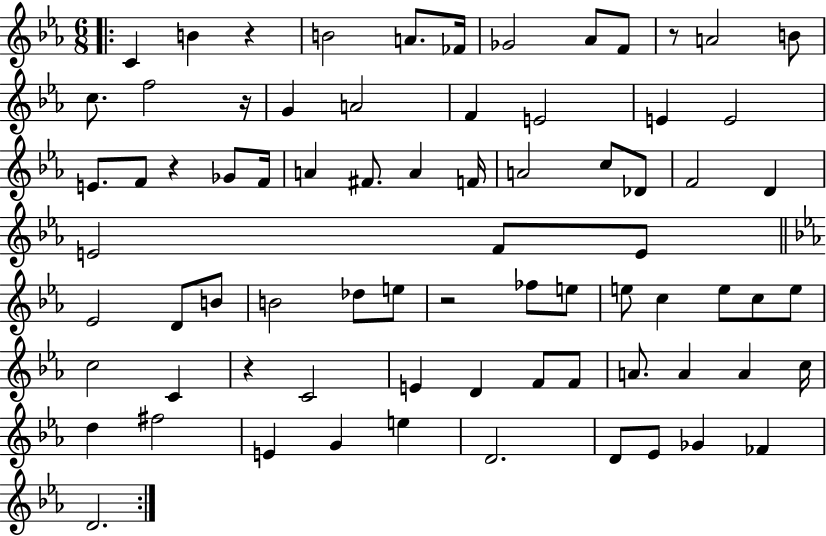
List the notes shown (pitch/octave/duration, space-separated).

C4/q B4/q R/q B4/h A4/e. Fb4/s Gb4/h Ab4/e F4/e R/e A4/h B4/e C5/e. F5/h R/s G4/q A4/h F4/q E4/h E4/q E4/h E4/e. F4/e R/q Gb4/e F4/s A4/q F#4/e. A4/q F4/s A4/h C5/e Db4/e F4/h D4/q E4/h F4/e E4/e Eb4/h D4/e B4/e B4/h Db5/e E5/e R/h Fb5/e E5/e E5/e C5/q E5/e C5/e E5/e C5/h C4/q R/q C4/h E4/q D4/q F4/e F4/e A4/e. A4/q A4/q C5/s D5/q F#5/h E4/q G4/q E5/q D4/h. D4/e Eb4/e Gb4/q Fb4/q D4/h.